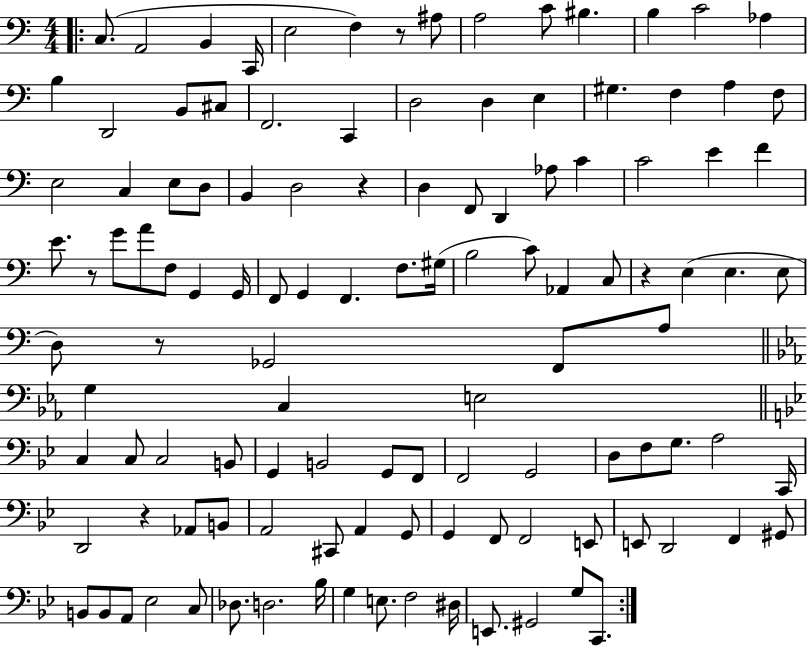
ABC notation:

X:1
T:
M:4/4
L:1/8
K:C clef=bass
|: (C,3/2 A,,4 B,,2 C,,/2 | E,4 F,2) z ^A, | A,4 C ^B,3 | B,2 C4 _A,2 |
B,2 D,,4 B,, ^C, | F,,6 C,,2 | D,4 D,2 E,2 | ^G,3 F,2 A,2 F, |
E,4 C,2 E, D, | B,,2 D,4 z2 | D,2 F,, D,,2 _A, C2 | C4 E2 F2 |
E3/2 z G A F, G,,2 G,,/2 | F,, G,,2 F,,3 F,3/2 (^G,/2 | B,4 C) _A,,2 C, | z2 (E,2 E,3 E, |
D,) z _G,,4 F,, A, ||
K:Eb clef=bass
G,2 C,2 =E,4 ||
K:Bb clef=bass
C,2 C, C,4 =B,, | G,,2 =B,,4 G,, F,, | F,,4 G,,4 | D, F, G,3/2 A,4 C,,/2 |
D,,4 z2 _A,, =B,, | A,,4 ^C,, A,,2 G,, | G,,2 F,, F,,4 =E,, | =E,, D,,4 F,,2 ^G,, |
=B,, =B,, A,, E,4 C, | _D,3/2 =D,6 B,/2 | G,2 =E,3/2 F,4 ^D,/2 | =E,,3/2 ^G,,4 =G, C,,3/2 :|